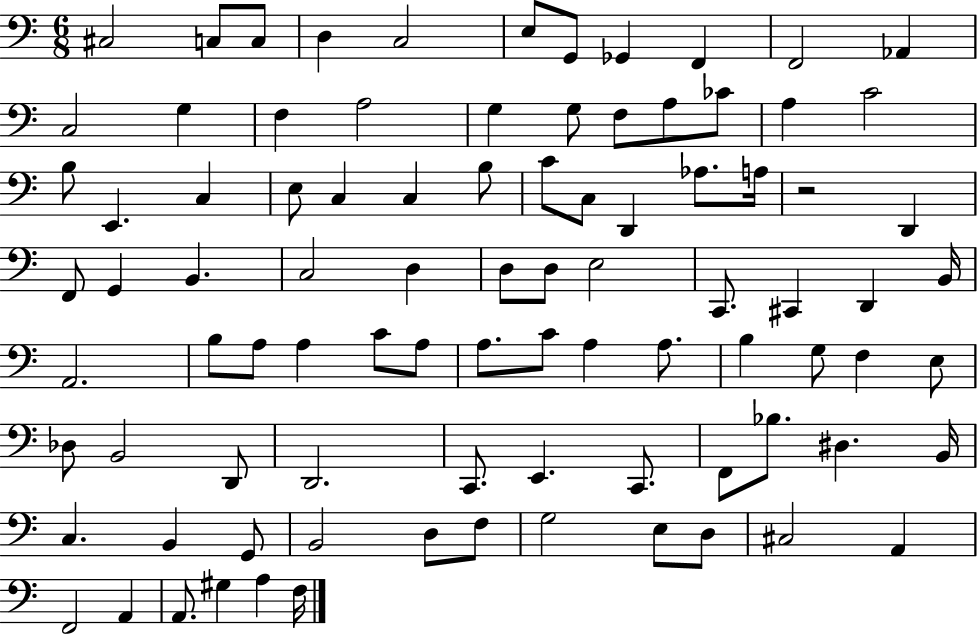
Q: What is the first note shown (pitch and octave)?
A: C#3